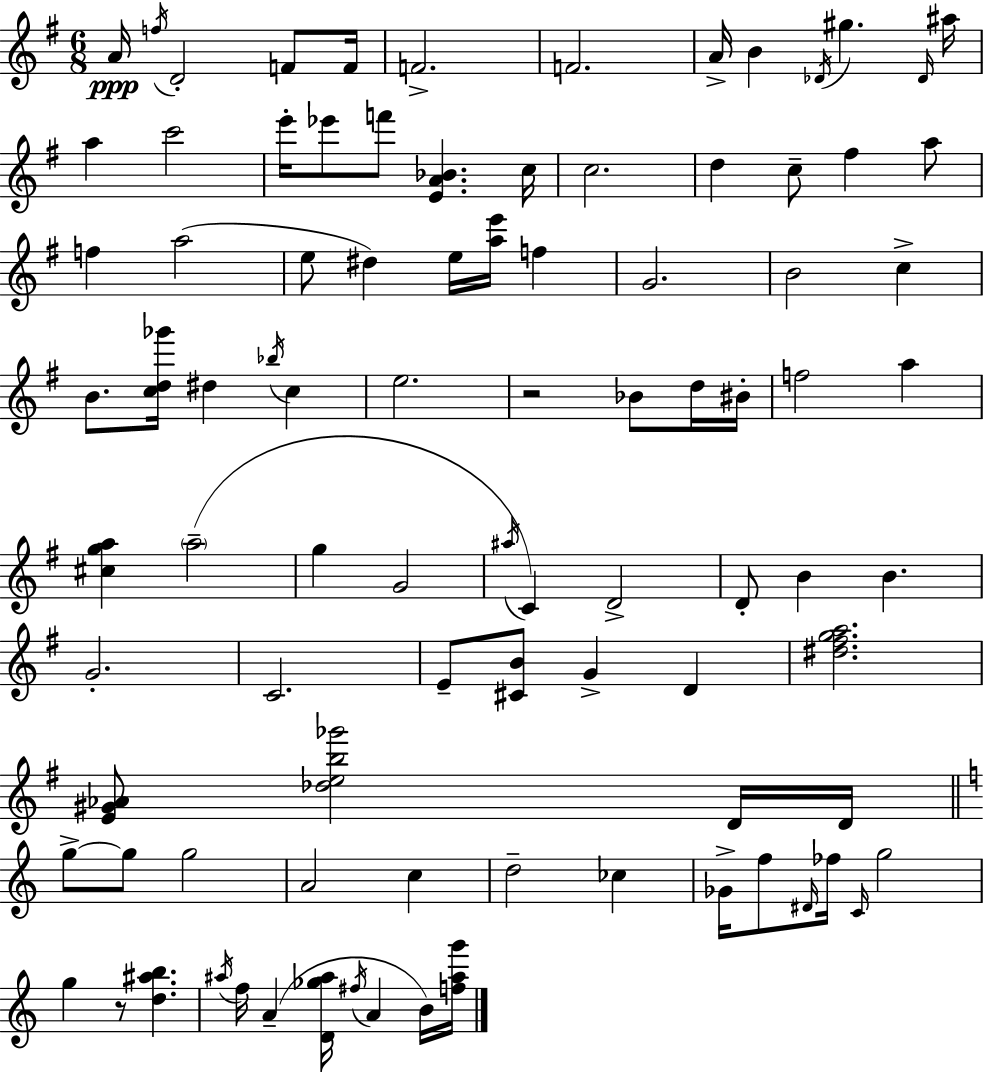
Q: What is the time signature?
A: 6/8